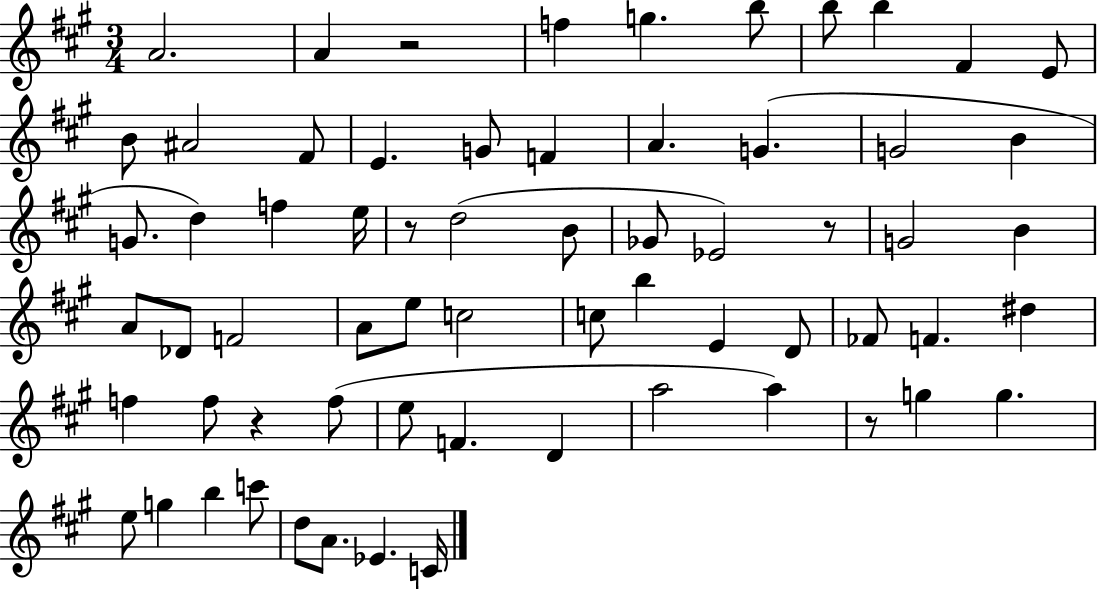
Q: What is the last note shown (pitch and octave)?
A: C4